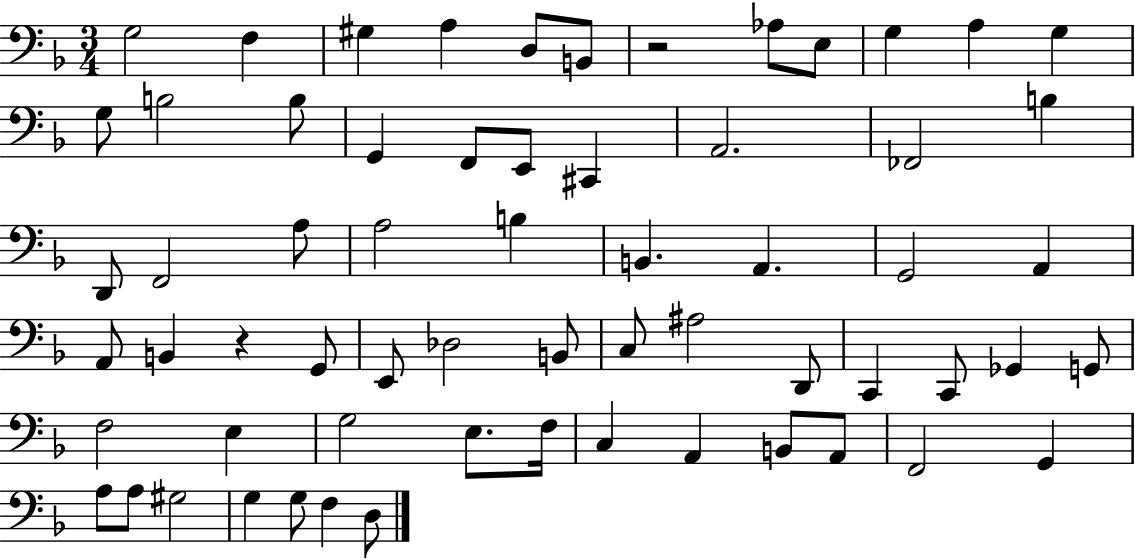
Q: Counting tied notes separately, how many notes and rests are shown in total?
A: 63